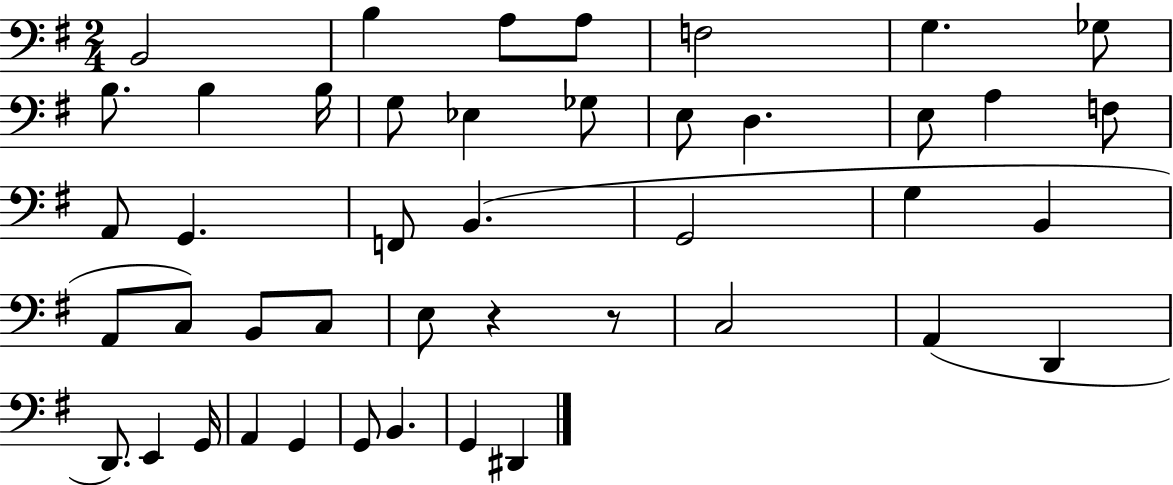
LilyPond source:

{
  \clef bass
  \numericTimeSignature
  \time 2/4
  \key g \major
  b,2 | b4 a8 a8 | f2 | g4. ges8 | \break b8. b4 b16 | g8 ees4 ges8 | e8 d4. | e8 a4 f8 | \break a,8 g,4. | f,8 b,4.( | g,2 | g4 b,4 | \break a,8 c8) b,8 c8 | e8 r4 r8 | c2 | a,4( d,4 | \break d,8.) e,4 g,16 | a,4 g,4 | g,8 b,4. | g,4 dis,4 | \break \bar "|."
}